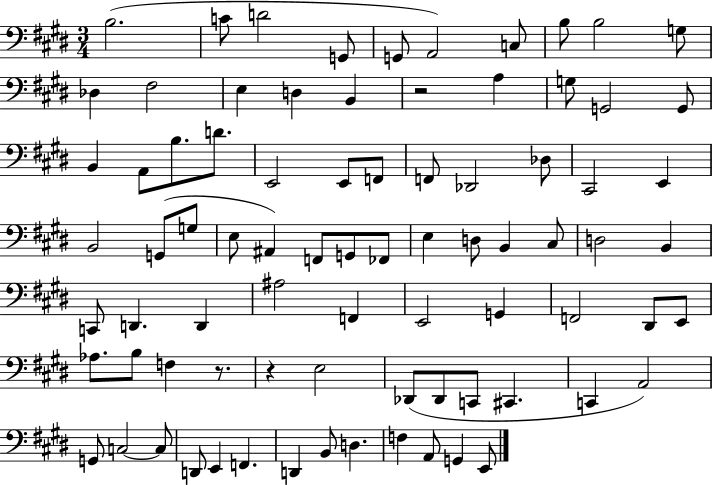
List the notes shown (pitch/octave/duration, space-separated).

B3/h. C4/e D4/h G2/e G2/e A2/h C3/e B3/e B3/h G3/e Db3/q F#3/h E3/q D3/q B2/q R/h A3/q G3/e G2/h G2/e B2/q A2/e B3/e. D4/e. E2/h E2/e F2/e F2/e Db2/h Db3/e C#2/h E2/q B2/h G2/e G3/e E3/e A#2/q F2/e G2/e Fb2/e E3/q D3/e B2/q C#3/e D3/h B2/q C2/e D2/q. D2/q A#3/h F2/q E2/h G2/q F2/h D#2/e E2/e Ab3/e. B3/e F3/q R/e. R/q E3/h Db2/e Db2/e C2/e C#2/q. C2/q A2/h G2/e C3/h C3/e D2/e E2/q F2/q. D2/q B2/e D3/q. F3/q A2/e G2/q E2/e